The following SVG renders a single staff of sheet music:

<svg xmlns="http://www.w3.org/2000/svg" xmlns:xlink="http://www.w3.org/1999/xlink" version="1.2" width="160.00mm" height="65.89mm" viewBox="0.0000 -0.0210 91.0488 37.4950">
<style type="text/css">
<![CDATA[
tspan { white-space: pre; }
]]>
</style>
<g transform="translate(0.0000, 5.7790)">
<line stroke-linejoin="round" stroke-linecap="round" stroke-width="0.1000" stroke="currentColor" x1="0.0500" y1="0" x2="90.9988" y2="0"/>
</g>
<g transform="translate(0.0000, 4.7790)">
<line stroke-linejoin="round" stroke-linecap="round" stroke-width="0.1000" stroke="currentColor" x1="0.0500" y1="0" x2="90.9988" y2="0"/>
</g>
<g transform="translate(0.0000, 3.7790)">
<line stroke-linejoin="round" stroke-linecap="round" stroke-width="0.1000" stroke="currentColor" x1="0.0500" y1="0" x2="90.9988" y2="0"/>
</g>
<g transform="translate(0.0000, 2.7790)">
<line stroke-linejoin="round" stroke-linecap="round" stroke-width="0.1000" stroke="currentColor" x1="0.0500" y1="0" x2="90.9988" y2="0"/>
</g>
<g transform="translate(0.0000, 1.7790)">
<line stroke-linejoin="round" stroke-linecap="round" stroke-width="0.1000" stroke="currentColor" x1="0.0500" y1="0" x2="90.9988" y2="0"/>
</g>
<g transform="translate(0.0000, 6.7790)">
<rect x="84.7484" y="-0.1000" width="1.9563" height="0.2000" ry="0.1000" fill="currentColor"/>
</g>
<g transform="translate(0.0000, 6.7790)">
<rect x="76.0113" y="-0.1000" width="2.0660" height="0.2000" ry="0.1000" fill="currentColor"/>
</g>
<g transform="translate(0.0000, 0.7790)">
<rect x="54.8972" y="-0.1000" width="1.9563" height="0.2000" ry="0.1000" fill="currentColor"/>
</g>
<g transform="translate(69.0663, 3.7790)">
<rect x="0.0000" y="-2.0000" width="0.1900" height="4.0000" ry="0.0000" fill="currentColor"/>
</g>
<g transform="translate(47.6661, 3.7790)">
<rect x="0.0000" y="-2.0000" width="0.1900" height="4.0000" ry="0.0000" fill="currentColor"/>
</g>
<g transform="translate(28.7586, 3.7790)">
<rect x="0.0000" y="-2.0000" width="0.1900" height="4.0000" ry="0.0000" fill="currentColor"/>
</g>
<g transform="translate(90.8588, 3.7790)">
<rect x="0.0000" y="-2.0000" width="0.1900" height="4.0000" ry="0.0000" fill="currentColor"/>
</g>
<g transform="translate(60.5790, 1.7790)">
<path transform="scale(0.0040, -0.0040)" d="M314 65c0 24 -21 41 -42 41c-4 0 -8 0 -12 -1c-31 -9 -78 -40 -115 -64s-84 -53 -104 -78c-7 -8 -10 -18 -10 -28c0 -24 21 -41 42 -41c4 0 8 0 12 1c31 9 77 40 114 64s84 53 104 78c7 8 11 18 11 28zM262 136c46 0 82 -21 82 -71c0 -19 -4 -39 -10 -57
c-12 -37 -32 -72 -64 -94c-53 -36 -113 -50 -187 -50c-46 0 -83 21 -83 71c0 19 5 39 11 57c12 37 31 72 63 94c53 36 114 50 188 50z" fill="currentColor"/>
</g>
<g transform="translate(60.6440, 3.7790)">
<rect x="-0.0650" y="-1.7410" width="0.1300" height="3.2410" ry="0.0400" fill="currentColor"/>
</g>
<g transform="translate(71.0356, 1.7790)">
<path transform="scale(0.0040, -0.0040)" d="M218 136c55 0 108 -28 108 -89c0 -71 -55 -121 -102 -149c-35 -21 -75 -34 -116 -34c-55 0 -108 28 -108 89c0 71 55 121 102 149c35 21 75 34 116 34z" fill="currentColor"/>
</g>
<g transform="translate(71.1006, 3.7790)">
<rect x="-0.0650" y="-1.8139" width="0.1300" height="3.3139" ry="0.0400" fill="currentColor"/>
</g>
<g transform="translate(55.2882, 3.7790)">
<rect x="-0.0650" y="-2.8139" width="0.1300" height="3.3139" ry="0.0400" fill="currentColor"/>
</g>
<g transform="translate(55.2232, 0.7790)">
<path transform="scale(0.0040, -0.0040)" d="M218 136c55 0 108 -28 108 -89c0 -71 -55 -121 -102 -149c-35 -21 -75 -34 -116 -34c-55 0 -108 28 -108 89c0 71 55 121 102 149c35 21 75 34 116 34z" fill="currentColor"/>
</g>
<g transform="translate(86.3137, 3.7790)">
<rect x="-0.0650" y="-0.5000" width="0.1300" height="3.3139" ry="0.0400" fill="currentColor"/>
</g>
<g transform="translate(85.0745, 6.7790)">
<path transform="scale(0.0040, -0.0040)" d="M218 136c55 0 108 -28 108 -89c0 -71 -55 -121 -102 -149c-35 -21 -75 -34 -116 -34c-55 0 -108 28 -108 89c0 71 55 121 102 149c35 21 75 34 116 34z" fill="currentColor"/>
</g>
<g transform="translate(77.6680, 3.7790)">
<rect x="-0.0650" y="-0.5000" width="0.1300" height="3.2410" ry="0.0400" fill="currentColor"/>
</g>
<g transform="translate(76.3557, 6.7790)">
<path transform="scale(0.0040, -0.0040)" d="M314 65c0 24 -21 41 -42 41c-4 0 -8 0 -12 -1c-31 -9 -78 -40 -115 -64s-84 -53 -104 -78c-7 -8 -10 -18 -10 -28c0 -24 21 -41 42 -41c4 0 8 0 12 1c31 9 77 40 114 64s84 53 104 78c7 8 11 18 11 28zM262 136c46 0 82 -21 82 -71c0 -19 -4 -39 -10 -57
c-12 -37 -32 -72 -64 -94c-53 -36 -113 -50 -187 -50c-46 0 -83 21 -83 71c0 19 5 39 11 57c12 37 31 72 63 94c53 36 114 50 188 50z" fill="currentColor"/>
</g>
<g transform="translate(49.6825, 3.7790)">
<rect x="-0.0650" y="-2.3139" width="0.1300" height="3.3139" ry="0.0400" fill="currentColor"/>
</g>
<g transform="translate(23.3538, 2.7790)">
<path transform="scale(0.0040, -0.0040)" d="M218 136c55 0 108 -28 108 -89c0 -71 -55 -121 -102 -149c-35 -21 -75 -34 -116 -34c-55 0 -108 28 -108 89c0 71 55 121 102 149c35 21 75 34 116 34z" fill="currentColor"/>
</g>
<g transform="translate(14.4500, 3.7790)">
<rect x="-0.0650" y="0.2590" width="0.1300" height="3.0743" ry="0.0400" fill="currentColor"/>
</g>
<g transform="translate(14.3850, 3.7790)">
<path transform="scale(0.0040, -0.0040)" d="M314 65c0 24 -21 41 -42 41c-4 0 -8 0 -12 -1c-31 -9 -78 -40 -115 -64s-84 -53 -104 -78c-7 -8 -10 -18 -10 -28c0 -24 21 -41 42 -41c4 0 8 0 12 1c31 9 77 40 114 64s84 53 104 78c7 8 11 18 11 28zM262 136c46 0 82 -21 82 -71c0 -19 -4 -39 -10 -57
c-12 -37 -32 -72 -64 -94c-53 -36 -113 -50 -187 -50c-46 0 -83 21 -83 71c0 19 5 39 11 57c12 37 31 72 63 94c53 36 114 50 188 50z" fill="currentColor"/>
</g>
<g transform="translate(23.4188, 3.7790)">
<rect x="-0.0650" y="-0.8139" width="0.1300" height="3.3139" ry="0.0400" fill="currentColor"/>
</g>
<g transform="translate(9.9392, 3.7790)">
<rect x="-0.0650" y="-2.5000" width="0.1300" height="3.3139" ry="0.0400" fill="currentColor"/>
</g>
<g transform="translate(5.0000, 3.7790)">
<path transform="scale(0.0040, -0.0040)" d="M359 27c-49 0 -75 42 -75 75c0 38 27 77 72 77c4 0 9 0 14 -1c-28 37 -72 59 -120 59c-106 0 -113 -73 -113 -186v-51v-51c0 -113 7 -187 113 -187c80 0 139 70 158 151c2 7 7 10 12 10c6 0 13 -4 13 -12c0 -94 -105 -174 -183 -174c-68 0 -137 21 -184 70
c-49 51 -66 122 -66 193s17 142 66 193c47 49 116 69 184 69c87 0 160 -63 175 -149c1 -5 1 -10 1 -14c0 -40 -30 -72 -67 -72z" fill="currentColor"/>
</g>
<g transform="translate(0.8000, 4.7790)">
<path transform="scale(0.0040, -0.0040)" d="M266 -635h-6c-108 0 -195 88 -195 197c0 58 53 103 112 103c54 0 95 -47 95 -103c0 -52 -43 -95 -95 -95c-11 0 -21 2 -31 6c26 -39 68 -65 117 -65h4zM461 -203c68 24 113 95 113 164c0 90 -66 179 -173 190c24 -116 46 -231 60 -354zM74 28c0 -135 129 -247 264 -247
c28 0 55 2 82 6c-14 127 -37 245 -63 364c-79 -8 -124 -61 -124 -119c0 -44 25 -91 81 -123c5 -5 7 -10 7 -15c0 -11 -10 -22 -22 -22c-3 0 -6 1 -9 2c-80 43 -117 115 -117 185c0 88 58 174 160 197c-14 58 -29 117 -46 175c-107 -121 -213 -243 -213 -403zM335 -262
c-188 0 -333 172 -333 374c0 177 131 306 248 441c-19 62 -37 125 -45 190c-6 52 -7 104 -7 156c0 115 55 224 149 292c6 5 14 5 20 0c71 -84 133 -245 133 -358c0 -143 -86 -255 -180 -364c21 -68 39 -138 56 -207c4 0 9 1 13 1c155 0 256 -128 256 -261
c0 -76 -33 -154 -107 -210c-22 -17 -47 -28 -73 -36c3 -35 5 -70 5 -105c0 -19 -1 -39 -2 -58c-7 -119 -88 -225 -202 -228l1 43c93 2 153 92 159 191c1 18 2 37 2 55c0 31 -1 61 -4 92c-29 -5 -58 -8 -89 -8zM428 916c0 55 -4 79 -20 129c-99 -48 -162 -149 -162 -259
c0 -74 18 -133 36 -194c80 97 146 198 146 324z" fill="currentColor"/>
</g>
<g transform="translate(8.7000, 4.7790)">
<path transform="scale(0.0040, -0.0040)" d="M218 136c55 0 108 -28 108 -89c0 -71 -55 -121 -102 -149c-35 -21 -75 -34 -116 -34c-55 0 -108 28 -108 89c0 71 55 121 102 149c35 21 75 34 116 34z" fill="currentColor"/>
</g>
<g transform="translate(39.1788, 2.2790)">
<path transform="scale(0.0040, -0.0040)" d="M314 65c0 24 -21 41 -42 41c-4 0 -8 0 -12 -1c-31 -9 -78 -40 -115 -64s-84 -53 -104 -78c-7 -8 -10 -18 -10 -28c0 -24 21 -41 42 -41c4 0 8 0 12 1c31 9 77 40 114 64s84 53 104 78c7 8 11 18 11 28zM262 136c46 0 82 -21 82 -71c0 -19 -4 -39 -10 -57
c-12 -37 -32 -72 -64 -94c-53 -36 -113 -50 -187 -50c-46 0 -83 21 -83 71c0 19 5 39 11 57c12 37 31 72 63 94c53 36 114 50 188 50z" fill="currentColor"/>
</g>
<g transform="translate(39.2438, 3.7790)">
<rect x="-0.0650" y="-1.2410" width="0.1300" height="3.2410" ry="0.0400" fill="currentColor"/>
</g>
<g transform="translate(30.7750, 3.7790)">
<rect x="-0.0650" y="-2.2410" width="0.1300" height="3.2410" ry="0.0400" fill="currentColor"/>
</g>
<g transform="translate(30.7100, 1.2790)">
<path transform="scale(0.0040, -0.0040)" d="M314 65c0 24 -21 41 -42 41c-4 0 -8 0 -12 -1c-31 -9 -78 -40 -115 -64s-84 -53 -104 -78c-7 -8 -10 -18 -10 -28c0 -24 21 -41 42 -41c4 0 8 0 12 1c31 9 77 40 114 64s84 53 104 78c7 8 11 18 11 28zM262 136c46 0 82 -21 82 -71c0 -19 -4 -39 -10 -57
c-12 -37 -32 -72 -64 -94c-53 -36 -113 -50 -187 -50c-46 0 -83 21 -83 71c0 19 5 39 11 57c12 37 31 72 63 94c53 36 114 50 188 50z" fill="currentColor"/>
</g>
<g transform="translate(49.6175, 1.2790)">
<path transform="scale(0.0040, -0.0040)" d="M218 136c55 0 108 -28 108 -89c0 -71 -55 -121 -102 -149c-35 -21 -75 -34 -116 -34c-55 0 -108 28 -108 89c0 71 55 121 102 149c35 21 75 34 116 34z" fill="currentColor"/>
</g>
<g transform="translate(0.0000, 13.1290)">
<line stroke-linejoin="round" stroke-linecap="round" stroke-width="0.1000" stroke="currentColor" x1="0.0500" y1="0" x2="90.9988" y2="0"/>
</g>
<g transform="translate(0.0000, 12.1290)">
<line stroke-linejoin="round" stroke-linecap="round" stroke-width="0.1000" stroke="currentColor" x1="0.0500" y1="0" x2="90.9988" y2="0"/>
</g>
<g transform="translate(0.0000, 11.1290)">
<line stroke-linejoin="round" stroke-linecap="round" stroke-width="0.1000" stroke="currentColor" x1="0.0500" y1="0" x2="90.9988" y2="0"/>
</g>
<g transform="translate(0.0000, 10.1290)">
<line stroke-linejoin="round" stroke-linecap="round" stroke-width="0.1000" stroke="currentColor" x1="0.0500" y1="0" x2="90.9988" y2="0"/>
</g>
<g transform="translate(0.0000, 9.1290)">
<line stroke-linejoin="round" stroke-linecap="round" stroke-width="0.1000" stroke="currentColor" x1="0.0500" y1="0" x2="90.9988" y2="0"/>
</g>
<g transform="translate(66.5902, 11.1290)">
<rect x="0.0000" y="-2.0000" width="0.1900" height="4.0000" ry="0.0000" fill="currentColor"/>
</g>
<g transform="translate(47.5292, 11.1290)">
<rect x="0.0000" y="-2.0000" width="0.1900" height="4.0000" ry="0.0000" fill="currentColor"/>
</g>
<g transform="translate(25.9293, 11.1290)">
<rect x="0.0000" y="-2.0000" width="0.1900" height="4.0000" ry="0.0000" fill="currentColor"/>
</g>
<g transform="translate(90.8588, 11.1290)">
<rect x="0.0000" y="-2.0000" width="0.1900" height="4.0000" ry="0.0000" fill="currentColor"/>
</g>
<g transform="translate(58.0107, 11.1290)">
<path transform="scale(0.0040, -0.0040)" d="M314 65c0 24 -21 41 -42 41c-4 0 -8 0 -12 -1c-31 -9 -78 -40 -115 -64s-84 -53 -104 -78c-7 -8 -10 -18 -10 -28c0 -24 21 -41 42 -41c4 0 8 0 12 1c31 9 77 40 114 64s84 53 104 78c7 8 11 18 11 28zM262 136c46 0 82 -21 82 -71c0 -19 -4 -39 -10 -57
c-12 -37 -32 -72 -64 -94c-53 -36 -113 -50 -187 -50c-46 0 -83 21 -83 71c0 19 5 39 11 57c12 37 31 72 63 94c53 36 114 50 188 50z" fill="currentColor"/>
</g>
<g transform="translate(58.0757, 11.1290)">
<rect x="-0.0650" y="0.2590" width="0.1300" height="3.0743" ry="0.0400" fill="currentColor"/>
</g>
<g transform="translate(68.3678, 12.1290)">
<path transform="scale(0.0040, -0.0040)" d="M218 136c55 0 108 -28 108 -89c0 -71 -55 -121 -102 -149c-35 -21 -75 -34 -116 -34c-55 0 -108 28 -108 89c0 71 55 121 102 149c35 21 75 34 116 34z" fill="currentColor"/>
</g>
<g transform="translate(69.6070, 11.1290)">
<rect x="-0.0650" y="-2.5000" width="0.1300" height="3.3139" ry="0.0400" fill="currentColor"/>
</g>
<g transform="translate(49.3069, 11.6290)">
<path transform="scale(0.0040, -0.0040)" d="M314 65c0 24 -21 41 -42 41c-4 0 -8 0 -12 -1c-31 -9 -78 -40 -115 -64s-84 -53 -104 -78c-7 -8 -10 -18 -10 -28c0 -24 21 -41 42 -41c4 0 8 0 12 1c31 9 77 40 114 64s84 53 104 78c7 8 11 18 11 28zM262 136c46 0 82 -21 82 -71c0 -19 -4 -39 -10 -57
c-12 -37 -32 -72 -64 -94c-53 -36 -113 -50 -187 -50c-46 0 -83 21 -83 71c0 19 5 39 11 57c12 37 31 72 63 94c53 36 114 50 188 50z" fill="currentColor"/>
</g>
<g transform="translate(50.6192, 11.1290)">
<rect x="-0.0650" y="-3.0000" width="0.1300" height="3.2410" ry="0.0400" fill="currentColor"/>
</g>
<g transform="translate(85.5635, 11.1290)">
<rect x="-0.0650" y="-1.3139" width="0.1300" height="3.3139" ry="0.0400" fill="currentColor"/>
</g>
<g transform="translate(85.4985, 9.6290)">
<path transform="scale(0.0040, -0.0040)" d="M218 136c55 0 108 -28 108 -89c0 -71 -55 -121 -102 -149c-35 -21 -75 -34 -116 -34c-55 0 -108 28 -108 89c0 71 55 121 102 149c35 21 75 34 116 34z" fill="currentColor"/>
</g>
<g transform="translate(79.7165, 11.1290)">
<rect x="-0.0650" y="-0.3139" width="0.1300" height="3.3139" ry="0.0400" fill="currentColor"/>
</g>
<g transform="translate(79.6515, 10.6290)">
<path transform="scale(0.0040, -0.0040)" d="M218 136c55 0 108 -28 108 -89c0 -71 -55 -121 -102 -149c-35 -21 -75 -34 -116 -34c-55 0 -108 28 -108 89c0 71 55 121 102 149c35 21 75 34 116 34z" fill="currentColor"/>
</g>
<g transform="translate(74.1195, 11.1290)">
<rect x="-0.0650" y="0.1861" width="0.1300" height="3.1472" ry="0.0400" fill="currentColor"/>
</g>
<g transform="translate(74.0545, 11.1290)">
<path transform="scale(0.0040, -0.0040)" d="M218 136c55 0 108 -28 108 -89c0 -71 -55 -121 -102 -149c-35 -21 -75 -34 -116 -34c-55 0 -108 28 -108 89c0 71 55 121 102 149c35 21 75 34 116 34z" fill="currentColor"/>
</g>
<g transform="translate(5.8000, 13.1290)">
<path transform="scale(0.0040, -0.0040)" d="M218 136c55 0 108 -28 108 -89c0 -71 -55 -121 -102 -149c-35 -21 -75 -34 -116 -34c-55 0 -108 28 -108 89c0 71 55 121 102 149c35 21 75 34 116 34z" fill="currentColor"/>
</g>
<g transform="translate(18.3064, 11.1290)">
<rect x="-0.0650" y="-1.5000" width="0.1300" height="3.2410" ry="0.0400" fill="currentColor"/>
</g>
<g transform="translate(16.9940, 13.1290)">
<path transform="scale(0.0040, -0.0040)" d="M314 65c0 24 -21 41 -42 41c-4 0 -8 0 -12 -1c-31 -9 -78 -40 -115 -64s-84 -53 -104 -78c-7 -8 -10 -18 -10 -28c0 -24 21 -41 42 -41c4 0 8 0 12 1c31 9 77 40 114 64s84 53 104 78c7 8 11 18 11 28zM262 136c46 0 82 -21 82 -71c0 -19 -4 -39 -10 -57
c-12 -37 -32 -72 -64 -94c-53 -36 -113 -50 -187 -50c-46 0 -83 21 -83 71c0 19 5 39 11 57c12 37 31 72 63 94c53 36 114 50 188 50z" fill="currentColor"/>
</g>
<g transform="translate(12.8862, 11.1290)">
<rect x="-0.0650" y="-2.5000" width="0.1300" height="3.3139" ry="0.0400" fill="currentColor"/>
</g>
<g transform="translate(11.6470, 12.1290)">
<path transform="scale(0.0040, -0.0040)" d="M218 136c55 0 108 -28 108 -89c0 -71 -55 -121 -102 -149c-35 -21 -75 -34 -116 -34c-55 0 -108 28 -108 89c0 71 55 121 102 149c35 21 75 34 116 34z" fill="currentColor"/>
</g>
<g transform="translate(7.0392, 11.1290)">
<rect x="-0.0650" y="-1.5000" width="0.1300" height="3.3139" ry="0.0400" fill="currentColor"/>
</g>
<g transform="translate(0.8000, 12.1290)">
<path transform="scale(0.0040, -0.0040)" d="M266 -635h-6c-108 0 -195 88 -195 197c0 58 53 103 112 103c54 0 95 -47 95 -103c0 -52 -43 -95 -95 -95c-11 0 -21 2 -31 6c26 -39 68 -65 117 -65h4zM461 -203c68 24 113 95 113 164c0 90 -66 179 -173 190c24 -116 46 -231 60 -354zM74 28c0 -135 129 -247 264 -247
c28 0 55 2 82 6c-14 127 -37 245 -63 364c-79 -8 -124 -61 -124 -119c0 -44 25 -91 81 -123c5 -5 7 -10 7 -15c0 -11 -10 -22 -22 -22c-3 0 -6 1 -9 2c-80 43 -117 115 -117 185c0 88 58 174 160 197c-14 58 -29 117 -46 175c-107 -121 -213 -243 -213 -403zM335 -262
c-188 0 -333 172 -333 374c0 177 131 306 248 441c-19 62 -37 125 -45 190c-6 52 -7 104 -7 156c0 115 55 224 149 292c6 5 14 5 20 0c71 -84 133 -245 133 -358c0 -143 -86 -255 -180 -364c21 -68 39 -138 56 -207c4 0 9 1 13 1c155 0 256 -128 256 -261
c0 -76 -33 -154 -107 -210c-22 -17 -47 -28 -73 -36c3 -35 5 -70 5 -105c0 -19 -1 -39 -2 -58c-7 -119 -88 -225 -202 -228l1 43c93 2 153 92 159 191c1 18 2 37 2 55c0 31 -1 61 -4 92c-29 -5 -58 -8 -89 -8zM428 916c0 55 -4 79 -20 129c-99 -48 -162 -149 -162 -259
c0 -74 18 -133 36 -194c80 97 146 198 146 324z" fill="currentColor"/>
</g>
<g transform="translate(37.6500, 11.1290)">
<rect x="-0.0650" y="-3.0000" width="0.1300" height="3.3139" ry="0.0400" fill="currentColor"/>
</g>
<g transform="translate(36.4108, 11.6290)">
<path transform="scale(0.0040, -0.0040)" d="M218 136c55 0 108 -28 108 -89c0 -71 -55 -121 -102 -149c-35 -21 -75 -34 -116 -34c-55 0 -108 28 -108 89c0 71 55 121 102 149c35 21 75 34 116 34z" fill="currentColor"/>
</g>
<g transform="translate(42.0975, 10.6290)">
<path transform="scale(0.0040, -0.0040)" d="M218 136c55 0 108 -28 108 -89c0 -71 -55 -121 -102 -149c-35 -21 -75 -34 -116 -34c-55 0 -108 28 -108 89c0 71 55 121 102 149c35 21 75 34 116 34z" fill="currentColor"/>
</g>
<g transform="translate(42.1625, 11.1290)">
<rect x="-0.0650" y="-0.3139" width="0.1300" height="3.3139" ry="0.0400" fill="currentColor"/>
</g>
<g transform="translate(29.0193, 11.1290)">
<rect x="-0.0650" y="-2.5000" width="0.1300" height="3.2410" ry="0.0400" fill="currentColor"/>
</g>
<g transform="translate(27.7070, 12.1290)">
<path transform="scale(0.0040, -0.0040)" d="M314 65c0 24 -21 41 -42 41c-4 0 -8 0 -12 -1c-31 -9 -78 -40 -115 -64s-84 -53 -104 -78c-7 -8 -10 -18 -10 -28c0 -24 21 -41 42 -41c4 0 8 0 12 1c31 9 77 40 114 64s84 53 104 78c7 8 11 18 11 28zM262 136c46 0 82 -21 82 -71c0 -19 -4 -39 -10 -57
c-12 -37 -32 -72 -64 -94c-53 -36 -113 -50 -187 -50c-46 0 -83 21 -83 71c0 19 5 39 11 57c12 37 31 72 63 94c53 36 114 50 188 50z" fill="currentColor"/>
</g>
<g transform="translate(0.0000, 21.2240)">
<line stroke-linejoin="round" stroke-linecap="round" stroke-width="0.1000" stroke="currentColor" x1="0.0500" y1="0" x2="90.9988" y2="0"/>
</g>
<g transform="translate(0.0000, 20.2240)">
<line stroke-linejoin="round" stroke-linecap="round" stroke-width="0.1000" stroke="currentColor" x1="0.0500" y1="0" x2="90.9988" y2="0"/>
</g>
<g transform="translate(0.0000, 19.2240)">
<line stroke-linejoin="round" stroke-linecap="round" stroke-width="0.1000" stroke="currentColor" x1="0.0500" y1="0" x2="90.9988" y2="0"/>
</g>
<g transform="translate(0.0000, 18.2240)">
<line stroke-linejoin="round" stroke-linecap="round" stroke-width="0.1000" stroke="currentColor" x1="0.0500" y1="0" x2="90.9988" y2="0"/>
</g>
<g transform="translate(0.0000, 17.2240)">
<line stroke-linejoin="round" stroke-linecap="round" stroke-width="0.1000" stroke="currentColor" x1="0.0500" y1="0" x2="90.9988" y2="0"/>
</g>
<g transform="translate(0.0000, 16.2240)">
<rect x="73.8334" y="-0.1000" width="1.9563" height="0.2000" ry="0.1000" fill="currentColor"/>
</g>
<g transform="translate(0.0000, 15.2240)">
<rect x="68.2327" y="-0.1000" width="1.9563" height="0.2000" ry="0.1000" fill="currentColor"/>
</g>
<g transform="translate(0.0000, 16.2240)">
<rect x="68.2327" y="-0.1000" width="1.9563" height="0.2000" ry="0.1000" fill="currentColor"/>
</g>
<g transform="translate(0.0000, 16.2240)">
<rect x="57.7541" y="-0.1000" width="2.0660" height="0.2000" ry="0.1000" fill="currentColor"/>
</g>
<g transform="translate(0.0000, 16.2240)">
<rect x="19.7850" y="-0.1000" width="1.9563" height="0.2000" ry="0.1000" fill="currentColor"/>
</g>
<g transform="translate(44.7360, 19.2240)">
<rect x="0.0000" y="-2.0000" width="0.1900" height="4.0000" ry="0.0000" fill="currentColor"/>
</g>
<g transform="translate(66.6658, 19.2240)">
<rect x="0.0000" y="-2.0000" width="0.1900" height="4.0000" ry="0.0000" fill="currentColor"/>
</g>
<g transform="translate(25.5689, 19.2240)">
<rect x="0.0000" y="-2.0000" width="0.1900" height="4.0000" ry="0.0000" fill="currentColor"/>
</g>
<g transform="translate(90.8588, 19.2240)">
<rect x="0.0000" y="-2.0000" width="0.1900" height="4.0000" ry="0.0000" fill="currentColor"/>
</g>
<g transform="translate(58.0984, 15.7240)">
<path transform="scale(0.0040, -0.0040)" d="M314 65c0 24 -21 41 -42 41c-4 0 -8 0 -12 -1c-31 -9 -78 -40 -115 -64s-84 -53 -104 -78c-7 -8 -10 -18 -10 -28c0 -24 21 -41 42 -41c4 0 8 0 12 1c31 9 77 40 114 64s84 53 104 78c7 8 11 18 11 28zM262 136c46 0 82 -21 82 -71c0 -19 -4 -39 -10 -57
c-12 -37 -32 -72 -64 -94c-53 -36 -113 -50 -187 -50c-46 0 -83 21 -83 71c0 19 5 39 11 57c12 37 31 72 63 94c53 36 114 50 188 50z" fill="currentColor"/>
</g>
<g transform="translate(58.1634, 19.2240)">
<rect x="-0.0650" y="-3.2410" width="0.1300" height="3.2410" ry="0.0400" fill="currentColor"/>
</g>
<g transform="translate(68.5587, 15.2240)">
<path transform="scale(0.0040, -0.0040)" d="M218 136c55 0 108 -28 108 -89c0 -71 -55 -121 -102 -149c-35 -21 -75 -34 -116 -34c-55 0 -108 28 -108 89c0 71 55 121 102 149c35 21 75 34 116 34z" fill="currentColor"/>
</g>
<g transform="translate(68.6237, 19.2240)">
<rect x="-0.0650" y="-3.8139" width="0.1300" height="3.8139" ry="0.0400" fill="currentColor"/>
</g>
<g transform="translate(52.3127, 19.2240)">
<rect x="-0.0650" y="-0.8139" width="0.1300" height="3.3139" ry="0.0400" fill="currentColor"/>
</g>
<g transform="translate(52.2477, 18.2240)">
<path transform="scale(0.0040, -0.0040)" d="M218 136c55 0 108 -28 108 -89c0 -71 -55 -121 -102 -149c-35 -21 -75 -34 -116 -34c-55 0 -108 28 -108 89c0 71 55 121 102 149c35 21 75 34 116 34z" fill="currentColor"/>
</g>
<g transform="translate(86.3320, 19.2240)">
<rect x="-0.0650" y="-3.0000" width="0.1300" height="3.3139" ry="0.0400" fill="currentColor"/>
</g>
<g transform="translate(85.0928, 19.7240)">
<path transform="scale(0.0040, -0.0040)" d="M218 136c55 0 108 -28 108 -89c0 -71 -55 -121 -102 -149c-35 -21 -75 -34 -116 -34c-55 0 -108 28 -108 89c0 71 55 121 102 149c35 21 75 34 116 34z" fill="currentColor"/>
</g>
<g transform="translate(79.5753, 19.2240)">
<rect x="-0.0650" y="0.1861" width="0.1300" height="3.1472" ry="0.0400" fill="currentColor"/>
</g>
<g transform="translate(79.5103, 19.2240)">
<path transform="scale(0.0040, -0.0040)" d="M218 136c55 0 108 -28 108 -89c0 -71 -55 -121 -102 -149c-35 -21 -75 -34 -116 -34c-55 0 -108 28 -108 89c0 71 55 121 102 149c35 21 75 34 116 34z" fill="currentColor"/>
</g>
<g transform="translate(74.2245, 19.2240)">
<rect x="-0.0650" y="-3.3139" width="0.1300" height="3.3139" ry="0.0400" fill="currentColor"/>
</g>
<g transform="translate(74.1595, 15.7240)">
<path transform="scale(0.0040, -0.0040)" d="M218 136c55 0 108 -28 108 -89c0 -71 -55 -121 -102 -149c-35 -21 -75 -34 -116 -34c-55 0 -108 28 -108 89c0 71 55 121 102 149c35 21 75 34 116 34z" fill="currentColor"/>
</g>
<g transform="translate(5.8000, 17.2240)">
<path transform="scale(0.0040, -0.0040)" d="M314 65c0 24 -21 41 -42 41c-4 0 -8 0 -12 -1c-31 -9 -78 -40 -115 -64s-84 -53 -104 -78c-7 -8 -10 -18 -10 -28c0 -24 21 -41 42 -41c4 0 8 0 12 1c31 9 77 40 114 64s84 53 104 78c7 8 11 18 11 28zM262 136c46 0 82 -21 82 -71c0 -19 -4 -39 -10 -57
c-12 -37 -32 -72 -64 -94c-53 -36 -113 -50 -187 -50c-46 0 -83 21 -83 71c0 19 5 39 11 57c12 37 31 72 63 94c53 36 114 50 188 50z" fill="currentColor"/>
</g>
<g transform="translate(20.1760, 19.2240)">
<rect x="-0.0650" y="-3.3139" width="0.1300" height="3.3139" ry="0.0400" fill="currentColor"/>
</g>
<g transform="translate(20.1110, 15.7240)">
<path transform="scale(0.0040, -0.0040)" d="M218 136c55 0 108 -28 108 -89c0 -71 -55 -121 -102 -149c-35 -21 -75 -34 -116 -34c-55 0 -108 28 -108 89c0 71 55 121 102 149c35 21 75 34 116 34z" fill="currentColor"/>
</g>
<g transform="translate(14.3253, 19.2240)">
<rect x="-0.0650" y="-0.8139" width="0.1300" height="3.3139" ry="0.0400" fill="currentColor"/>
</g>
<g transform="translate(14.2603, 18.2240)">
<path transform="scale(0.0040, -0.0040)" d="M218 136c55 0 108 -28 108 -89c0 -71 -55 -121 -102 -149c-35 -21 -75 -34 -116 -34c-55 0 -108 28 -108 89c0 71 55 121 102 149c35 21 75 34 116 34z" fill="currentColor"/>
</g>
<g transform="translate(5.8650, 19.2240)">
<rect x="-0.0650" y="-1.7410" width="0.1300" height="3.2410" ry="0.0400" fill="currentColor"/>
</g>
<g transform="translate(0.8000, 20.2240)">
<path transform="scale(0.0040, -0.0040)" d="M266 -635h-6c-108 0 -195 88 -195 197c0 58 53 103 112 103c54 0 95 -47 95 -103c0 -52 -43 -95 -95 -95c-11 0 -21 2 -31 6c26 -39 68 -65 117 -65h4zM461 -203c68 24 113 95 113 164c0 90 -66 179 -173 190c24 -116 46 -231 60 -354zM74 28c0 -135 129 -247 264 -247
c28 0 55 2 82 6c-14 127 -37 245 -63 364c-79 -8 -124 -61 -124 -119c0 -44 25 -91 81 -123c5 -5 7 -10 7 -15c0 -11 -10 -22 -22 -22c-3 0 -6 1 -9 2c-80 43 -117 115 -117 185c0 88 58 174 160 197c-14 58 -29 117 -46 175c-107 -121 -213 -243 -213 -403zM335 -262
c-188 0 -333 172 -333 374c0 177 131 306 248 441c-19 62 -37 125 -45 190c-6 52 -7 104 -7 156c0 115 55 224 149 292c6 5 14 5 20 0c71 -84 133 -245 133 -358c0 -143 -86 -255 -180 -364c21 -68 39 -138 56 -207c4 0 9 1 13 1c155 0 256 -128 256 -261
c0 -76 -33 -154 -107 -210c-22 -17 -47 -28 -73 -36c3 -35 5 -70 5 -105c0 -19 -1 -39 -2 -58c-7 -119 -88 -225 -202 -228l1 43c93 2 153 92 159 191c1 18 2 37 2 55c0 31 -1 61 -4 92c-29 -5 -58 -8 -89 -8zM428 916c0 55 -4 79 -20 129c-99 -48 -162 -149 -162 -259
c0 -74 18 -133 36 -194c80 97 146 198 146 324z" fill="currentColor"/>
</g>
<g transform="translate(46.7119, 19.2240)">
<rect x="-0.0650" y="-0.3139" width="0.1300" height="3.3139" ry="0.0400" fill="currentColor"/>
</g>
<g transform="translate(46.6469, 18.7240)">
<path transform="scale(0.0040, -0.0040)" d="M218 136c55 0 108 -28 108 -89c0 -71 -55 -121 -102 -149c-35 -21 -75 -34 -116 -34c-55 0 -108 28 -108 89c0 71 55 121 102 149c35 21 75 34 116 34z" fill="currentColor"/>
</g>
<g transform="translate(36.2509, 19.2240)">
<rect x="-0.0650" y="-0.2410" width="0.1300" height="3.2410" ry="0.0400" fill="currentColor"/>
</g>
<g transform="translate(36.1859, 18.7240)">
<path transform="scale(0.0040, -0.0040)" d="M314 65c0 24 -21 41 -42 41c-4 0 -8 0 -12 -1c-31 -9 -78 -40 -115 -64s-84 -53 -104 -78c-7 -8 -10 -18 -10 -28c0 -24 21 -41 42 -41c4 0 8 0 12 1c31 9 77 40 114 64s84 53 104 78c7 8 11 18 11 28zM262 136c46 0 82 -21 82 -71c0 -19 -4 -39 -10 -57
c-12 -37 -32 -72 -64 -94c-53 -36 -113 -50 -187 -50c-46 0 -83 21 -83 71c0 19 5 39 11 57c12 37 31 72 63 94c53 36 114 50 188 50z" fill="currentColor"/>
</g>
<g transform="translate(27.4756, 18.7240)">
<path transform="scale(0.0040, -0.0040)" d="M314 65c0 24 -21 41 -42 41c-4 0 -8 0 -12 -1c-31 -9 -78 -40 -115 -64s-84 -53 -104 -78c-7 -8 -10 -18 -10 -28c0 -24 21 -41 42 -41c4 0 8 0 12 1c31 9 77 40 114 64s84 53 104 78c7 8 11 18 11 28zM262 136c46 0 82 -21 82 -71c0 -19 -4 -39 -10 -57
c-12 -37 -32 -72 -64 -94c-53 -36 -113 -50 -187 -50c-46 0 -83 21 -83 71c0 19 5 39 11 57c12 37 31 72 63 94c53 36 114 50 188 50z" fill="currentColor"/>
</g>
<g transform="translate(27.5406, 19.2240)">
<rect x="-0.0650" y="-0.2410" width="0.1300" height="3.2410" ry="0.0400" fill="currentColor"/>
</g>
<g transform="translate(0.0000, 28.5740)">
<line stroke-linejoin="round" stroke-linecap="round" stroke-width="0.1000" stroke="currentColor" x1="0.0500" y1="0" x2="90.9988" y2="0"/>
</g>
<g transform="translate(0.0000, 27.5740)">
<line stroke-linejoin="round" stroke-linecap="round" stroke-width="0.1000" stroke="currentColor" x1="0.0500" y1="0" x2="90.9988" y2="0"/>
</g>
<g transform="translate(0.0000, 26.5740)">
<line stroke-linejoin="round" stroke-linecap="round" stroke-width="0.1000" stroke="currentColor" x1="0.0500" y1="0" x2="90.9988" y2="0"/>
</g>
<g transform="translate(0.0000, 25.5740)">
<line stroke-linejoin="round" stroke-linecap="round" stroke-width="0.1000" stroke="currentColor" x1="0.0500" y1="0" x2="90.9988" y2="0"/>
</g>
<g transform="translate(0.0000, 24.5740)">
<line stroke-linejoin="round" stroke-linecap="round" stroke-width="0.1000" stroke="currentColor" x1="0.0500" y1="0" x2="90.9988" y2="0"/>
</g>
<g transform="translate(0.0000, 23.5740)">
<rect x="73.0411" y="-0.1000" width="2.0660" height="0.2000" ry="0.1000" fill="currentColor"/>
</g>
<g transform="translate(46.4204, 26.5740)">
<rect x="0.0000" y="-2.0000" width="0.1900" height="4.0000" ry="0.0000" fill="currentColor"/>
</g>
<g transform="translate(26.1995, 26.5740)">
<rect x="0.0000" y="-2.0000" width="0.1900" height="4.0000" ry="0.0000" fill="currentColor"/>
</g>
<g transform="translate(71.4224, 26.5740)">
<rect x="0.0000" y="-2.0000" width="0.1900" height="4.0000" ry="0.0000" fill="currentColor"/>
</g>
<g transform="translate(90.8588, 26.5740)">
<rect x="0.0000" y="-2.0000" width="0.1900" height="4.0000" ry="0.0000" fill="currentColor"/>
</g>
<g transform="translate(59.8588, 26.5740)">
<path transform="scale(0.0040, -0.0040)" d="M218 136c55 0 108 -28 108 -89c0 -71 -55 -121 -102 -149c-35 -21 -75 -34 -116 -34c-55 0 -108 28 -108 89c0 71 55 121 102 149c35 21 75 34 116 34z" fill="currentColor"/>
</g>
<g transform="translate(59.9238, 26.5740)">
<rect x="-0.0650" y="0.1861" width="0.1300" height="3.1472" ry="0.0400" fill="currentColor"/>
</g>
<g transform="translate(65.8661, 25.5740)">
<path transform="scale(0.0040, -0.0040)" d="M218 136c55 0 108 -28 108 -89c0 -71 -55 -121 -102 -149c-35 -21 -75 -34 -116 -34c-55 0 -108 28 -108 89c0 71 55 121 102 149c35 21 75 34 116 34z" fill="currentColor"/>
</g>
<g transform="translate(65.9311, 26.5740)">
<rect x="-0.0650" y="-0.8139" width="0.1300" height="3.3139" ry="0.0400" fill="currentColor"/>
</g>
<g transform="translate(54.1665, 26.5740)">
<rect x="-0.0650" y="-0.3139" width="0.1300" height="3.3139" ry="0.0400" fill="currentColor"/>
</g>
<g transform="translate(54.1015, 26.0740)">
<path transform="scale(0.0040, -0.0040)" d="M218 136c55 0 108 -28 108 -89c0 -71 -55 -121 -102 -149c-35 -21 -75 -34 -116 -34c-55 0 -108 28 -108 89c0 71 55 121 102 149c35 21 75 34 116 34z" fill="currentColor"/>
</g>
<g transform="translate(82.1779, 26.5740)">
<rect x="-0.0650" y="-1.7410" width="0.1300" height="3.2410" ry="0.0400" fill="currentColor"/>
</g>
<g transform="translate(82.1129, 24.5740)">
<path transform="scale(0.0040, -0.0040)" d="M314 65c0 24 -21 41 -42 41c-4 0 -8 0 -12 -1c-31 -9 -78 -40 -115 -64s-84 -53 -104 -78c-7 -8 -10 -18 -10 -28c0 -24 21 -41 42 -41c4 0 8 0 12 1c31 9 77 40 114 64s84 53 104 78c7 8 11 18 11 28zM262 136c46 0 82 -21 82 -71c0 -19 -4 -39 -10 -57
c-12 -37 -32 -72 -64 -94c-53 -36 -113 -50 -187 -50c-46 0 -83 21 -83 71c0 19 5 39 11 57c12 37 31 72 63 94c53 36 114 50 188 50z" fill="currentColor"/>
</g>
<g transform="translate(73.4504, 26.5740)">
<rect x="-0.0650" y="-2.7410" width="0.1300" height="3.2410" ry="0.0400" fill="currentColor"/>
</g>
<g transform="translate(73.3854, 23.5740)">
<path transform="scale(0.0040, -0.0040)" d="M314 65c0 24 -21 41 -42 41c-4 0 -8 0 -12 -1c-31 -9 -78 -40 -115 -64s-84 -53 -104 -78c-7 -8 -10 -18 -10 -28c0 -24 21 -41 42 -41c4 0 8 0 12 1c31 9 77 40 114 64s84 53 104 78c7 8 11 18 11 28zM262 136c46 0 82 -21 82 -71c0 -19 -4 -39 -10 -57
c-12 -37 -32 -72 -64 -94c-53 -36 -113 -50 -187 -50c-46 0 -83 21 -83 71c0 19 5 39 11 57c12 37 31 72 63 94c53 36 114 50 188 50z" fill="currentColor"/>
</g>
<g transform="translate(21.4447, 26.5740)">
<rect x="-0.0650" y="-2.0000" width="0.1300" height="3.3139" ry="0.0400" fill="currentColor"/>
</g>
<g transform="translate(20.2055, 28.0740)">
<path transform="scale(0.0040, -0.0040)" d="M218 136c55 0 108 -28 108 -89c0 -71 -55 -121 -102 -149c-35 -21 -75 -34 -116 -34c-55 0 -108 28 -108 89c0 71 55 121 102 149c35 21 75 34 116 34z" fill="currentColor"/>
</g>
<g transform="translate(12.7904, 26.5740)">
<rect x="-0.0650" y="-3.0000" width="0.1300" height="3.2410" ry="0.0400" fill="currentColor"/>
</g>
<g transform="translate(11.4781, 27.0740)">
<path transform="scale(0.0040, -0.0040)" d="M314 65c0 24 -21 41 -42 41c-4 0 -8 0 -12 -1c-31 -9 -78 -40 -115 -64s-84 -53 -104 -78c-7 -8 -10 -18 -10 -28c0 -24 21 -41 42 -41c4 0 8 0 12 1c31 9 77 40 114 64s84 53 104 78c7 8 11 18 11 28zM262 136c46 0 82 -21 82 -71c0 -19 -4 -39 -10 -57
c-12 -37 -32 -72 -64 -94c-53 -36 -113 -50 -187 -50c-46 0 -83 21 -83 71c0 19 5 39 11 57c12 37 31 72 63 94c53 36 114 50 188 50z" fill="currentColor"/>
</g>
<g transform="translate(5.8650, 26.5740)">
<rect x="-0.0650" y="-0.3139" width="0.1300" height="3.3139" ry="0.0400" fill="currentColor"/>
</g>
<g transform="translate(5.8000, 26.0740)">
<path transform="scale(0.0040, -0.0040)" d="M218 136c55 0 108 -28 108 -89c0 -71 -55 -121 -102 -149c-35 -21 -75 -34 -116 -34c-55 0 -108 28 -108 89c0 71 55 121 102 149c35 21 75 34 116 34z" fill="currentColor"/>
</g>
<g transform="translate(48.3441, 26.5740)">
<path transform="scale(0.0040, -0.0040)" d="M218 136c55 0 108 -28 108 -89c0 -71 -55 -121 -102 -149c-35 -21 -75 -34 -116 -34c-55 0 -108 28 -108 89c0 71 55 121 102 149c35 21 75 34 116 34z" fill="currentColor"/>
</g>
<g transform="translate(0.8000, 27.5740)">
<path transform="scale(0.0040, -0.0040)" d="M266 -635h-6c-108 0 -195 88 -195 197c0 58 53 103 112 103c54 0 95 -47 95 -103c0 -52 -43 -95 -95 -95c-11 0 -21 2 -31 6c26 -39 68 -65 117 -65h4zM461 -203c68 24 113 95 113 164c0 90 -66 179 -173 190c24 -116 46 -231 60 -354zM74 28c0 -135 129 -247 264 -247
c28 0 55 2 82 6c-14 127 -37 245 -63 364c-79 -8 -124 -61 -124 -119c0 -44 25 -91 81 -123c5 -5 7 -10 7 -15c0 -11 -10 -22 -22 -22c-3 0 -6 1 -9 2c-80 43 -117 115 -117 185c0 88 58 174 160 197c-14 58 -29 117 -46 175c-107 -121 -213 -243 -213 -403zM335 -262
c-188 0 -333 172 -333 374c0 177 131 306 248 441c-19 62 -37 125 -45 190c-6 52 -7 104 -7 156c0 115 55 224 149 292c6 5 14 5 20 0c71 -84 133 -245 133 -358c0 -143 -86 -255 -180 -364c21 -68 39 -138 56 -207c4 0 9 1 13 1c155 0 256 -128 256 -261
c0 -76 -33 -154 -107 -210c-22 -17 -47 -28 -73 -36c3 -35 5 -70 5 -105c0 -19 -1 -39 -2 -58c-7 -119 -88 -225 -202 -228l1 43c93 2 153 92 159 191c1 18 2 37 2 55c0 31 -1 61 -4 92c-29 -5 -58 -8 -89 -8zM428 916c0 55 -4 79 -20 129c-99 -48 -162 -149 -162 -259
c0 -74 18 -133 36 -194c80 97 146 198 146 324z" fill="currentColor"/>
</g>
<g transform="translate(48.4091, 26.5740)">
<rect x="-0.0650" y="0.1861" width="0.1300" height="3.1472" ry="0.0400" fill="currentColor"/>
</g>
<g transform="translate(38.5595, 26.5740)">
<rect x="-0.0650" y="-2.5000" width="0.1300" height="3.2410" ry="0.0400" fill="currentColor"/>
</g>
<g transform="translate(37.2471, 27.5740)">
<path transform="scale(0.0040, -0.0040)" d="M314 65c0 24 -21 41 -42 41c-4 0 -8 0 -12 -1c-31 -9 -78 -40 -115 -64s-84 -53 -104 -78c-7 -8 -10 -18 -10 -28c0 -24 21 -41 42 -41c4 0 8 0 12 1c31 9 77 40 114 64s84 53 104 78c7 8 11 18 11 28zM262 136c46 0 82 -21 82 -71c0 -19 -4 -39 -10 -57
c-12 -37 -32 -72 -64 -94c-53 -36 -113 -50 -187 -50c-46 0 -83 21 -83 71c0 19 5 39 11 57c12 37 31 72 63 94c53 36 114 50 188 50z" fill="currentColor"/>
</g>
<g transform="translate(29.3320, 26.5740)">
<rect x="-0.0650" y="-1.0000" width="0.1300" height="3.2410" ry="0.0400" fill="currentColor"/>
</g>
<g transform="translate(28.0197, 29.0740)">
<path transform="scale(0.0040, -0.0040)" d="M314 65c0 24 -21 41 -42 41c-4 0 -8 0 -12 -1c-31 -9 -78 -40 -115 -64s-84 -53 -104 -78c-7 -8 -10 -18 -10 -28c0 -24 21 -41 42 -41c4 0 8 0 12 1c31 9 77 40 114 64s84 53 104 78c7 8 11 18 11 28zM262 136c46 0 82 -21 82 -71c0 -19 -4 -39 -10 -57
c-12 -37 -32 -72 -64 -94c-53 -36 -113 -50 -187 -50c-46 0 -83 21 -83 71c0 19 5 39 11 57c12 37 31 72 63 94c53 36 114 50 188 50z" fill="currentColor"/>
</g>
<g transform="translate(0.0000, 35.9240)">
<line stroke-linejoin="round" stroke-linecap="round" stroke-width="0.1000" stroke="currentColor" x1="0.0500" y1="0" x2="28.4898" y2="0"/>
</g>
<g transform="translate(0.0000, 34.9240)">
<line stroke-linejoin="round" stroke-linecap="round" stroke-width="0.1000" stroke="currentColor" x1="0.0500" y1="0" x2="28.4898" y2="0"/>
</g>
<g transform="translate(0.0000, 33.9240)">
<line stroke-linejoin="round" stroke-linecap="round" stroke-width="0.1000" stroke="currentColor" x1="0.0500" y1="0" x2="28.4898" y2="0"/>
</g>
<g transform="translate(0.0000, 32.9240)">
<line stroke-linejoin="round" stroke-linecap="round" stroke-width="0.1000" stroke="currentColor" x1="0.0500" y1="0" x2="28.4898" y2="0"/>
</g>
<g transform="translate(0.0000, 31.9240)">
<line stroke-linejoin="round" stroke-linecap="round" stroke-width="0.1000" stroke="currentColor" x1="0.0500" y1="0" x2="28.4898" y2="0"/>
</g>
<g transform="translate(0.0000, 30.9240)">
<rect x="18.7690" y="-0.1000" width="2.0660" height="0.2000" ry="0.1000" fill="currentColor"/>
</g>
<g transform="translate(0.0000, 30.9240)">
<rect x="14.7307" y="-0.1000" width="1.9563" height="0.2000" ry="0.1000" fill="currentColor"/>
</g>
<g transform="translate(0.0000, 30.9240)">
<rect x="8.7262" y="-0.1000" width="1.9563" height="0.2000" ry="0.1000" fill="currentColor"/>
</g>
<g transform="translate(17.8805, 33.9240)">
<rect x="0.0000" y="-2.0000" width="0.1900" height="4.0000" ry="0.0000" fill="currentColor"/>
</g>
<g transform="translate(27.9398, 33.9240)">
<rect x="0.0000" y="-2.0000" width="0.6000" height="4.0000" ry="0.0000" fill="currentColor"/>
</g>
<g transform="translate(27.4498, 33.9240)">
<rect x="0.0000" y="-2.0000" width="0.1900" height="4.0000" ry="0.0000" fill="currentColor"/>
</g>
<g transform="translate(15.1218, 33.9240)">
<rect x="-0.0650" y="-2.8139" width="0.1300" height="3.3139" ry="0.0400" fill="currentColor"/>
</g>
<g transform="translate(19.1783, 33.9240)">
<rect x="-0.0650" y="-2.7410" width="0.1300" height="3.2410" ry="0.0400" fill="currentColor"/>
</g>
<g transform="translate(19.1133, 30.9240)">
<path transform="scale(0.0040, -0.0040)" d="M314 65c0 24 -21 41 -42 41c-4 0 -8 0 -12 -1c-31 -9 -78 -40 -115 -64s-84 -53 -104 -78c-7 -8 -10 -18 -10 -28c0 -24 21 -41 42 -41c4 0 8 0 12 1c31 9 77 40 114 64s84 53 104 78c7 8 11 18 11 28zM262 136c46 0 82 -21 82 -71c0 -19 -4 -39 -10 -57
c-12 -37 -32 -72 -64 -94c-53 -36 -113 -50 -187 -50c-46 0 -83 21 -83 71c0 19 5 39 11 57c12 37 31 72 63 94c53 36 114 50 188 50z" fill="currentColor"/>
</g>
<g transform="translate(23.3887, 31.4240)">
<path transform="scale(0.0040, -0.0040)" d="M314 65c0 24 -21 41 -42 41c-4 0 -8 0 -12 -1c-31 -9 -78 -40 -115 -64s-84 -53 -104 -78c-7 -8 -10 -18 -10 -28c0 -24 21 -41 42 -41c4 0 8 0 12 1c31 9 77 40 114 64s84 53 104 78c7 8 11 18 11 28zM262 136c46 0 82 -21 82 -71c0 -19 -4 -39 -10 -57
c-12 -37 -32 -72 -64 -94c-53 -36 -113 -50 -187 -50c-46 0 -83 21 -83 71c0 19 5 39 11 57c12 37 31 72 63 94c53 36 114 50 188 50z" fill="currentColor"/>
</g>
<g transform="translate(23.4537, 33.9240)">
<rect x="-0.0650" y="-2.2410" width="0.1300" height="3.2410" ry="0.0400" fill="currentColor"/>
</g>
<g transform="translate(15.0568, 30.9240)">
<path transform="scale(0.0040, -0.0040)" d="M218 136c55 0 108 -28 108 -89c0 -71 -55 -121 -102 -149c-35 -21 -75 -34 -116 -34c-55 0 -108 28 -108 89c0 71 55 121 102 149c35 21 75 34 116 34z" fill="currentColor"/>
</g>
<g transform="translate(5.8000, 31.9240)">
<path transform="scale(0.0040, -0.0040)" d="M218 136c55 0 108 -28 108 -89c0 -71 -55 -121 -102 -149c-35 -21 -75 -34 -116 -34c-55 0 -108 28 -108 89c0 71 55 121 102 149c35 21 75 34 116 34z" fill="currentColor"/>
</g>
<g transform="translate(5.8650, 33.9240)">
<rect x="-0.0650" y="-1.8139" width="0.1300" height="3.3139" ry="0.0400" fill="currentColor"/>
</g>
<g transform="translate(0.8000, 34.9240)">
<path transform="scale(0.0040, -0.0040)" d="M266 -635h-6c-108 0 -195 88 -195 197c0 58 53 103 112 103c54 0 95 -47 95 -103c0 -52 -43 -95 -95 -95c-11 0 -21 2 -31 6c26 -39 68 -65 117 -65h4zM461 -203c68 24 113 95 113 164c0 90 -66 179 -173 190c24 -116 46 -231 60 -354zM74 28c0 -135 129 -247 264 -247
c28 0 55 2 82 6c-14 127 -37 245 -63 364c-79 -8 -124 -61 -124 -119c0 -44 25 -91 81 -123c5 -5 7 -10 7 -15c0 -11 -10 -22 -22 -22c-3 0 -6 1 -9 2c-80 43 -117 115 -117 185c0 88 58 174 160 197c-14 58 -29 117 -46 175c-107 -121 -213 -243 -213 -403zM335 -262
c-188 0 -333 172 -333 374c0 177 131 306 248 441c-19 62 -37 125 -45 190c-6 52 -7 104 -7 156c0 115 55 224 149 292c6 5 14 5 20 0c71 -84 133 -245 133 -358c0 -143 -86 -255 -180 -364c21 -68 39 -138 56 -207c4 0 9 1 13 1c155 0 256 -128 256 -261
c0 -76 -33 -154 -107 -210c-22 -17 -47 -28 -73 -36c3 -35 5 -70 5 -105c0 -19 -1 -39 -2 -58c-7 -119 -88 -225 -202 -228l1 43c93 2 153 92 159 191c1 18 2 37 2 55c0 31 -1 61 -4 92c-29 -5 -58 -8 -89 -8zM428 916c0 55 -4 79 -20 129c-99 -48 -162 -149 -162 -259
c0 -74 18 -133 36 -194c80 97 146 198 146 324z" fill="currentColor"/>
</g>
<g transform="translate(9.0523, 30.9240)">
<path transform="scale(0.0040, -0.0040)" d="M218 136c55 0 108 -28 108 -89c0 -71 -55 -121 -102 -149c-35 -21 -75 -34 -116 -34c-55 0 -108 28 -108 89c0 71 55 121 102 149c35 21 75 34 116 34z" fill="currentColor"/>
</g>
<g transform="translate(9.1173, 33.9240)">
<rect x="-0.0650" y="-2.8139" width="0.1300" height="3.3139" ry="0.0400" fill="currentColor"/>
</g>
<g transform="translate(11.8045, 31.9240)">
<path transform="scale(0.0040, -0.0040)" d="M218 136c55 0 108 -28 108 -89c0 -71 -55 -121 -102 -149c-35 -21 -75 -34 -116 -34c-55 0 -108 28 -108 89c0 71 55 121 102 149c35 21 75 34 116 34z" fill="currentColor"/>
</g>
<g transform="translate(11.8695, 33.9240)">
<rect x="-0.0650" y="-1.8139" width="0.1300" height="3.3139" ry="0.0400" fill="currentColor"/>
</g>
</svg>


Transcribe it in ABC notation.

X:1
T:
M:C
L:1/8
K:C
G2 B4 d2 | g4 e4 | g2 a2 f4 | f2 C4 C2 |
E2 G2 E4 | G4 A2 c2 | A4 B4 | G2 B2 c2 e2 |
f4 d2 b2 | c4 c4 | c2 d2 b4 | c'2 b2 B2 A2 |
c2 A4 F2 | D4 G4 | B2 c2 B2 d2 | a4 f4 |
f2 a2 f2 a2 | a4 g4 |]